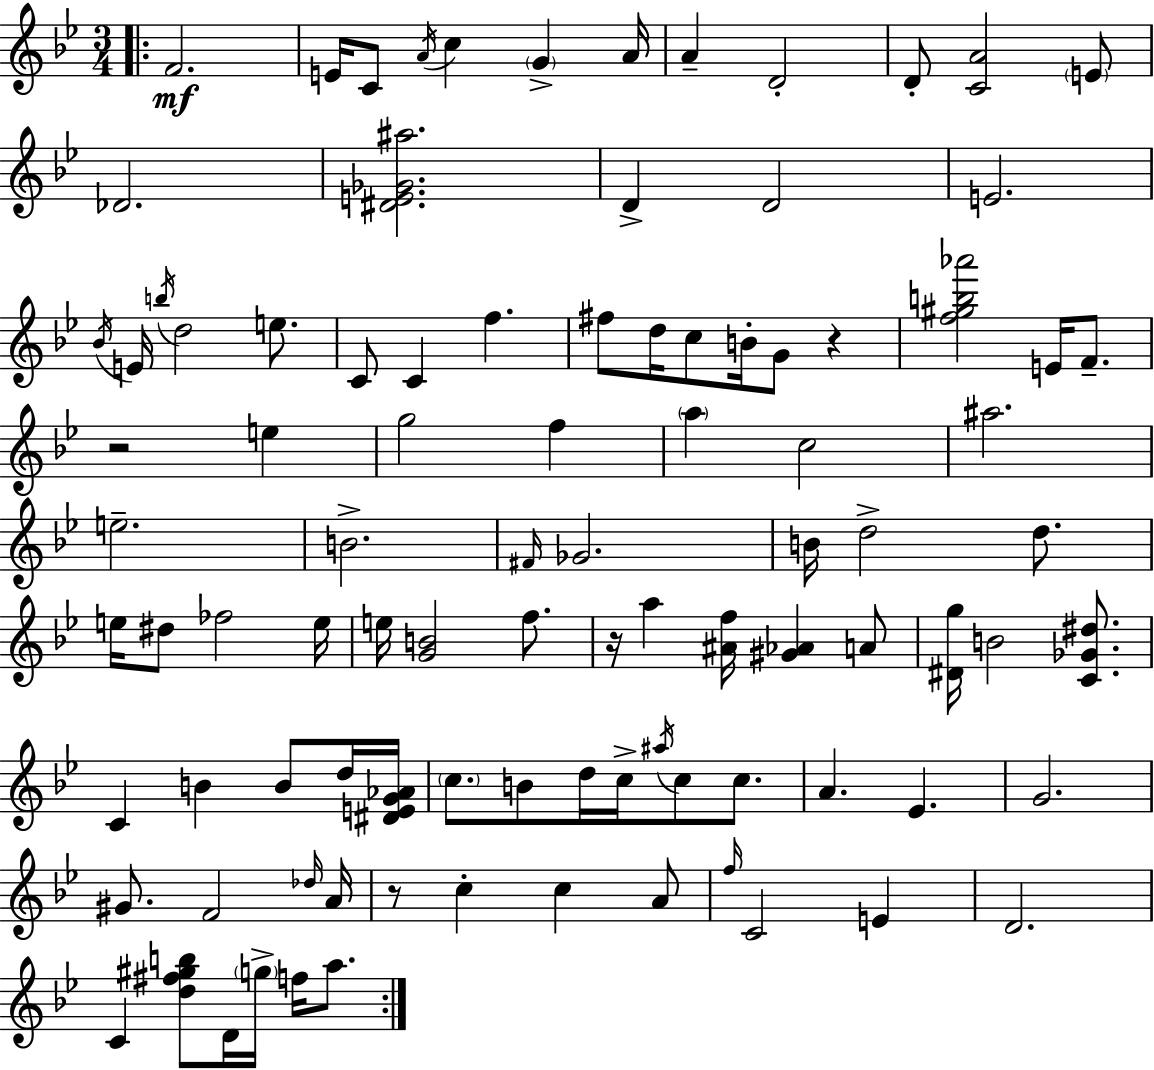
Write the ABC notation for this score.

X:1
T:
M:3/4
L:1/8
K:Gm
|: !mf!F6 | =E/2 C {/A/2} c2 !accent!G2 A/2 | !tenuto!A2 .D4 | .D [CA]4 =E |
_D6 | [^D=E_G^a]6 | !accent!D2 D4 | =E6 |
{/B/2} =E/2 {/=b/2} d4 =e3/2 | C C2 f3 | ^f d/2 c .=B/2 G z2 | [f^g=b_a']4 =E/2 !tenuto!F3/2 |
z4 =e2 | g4 f2 | a2 c4 | ^a6 |
!tenuto!=e6 | !accent!=B6 | {^F/2} _G6 | =B/2 !accent!d4 d3/2 |
=e/2 ^d _f4 =e/2 | =e/2 [G=B]4 f3/2 | z/2 a2 [^Af]/2 [^G_A]2 =A | [^Dg]/2 =B4 [C_G^d]3/2 |
C2 =B2 =B d/2 [^D=EG_A]/2 | c3/2 =B d/2 !accent!c/2 {/^a/2} c c3/2 | A3 E3 | G6 |
^G3/2 F4 {_d/2} A/2 | z .c2 c2 A | {f/2} C4 =E2 | D6 |
C2 [d^f^g=b] D/2 !accent!=g/2 =f/2 a3/2 :|